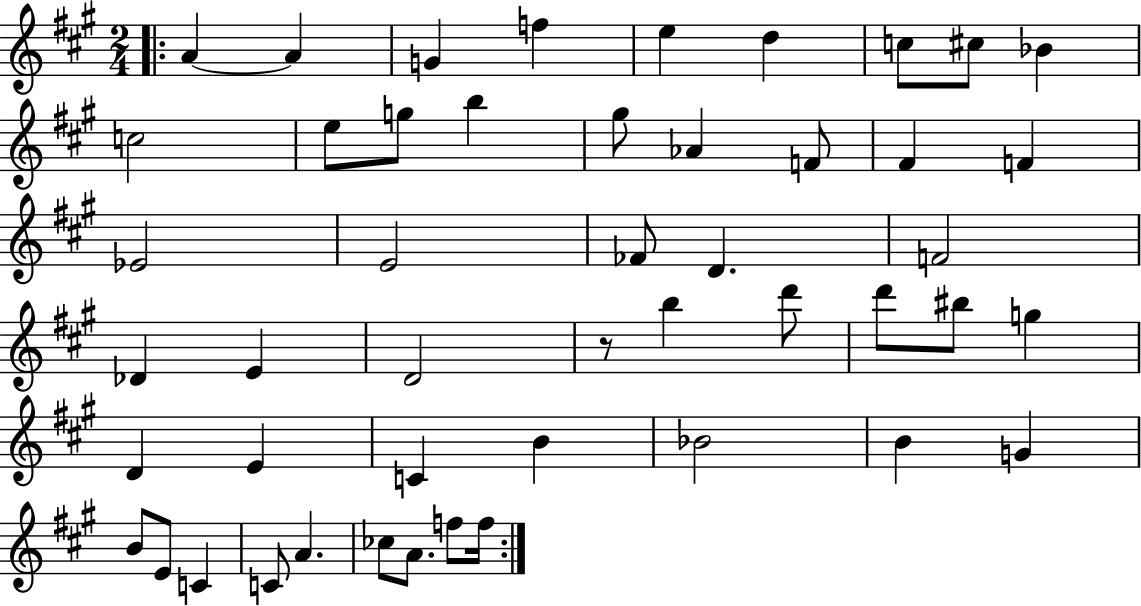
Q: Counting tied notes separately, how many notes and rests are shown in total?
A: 48